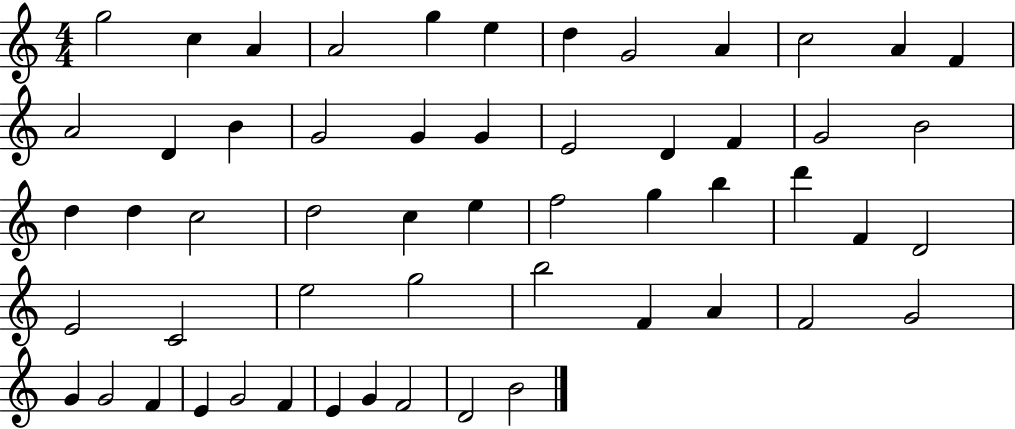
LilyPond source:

{
  \clef treble
  \numericTimeSignature
  \time 4/4
  \key c \major
  g''2 c''4 a'4 | a'2 g''4 e''4 | d''4 g'2 a'4 | c''2 a'4 f'4 | \break a'2 d'4 b'4 | g'2 g'4 g'4 | e'2 d'4 f'4 | g'2 b'2 | \break d''4 d''4 c''2 | d''2 c''4 e''4 | f''2 g''4 b''4 | d'''4 f'4 d'2 | \break e'2 c'2 | e''2 g''2 | b''2 f'4 a'4 | f'2 g'2 | \break g'4 g'2 f'4 | e'4 g'2 f'4 | e'4 g'4 f'2 | d'2 b'2 | \break \bar "|."
}